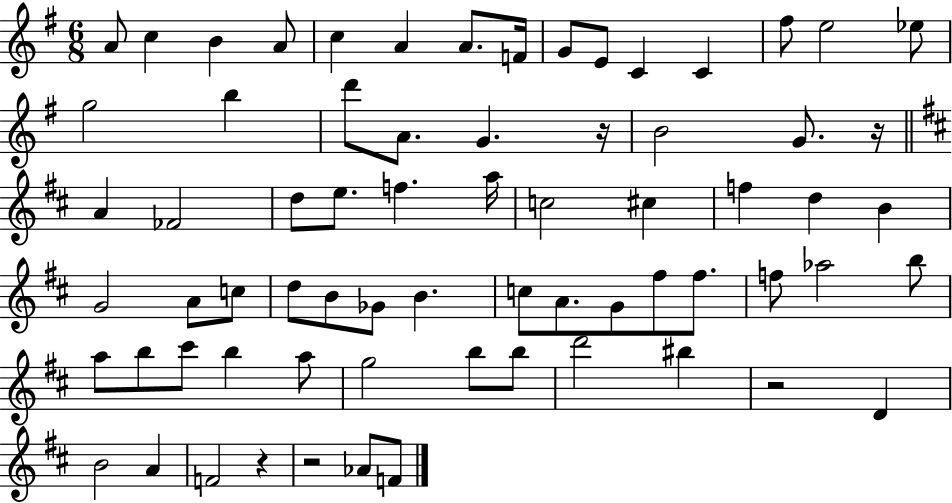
A4/e C5/q B4/q A4/e C5/q A4/q A4/e. F4/s G4/e E4/e C4/q C4/q F#5/e E5/h Eb5/e G5/h B5/q D6/e A4/e. G4/q. R/s B4/h G4/e. R/s A4/q Fb4/h D5/e E5/e. F5/q. A5/s C5/h C#5/q F5/q D5/q B4/q G4/h A4/e C5/e D5/e B4/e Gb4/e B4/q. C5/e A4/e. G4/e F#5/e F#5/e. F5/e Ab5/h B5/e A5/e B5/e C#6/e B5/q A5/e G5/h B5/e B5/e D6/h B#5/q R/h D4/q B4/h A4/q F4/h R/q R/h Ab4/e F4/e